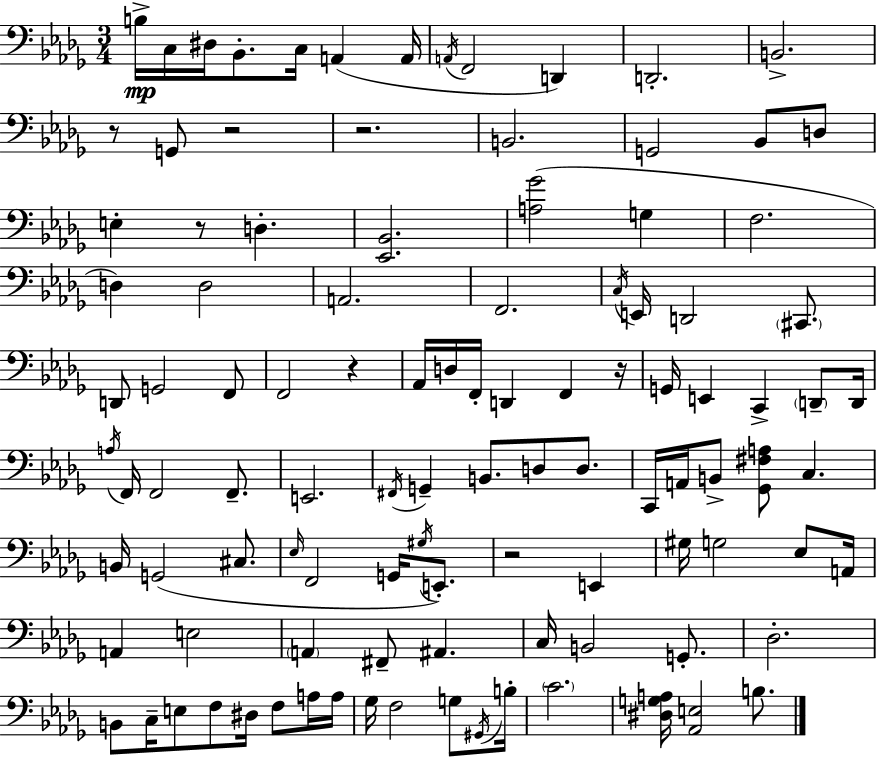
{
  \clef bass
  \numericTimeSignature
  \time 3/4
  \key bes \minor
  b16->\mp c16 dis16 bes,8.-. c16 a,4( a,16 | \acciaccatura { a,16 } f,2 d,4) | d,2.-. | b,2.-> | \break r8 g,8 r2 | r2. | b,2. | g,2 bes,8 d8 | \break e4-. r8 d4.-. | <ees, bes,>2. | <a ges'>2( g4 | f2. | \break d4) d2 | a,2. | f,2. | \acciaccatura { c16 } e,16 d,2 \parenthesize cis,8. | \break d,8 g,2 f,8 | f,2 r4 | aes,16 d16 f,16-. d,4 f,4 r16 | g,16 e,4 c,4-> \parenthesize d,8-- d,16 | \break \acciaccatura { a16 } f,16 f,2 f,8.-- | e,2. | \acciaccatura { fis,16 } g,4-- b,8. d8 d8. | c,16 a,16 b,8-> <ges, fis a>8 c4. | \break b,16 g,2( cis8. | \grace { ees16 } f,2 g,16 \acciaccatura { gis16 }) e,8.-. | r2 e,4 | gis16 g2 ees8 a,16 | \break a,4 e2 | \parenthesize a,4 fis,8-- ais,4. | c16 b,2 g,8.-. | des2.-. | \break b,8 c16-- e8 f8 dis16 f8 a16 a16 | ges16 f2 g8 \acciaccatura { gis,16 } b16-. | \parenthesize c'2. | <dis g a>16 <aes, e>2 b8. | \break \bar "|."
}